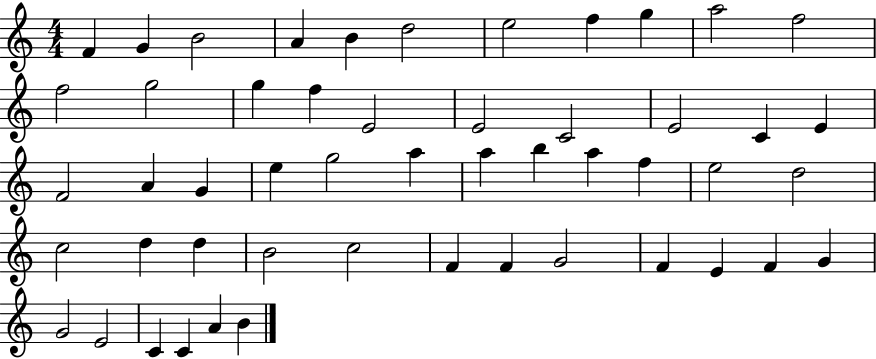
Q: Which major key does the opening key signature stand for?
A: C major